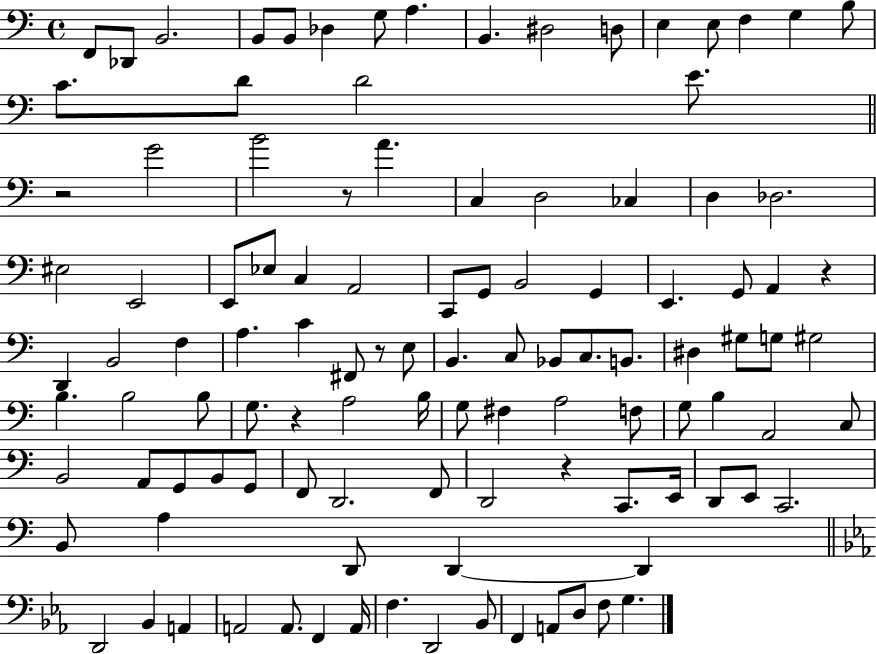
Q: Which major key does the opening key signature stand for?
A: C major